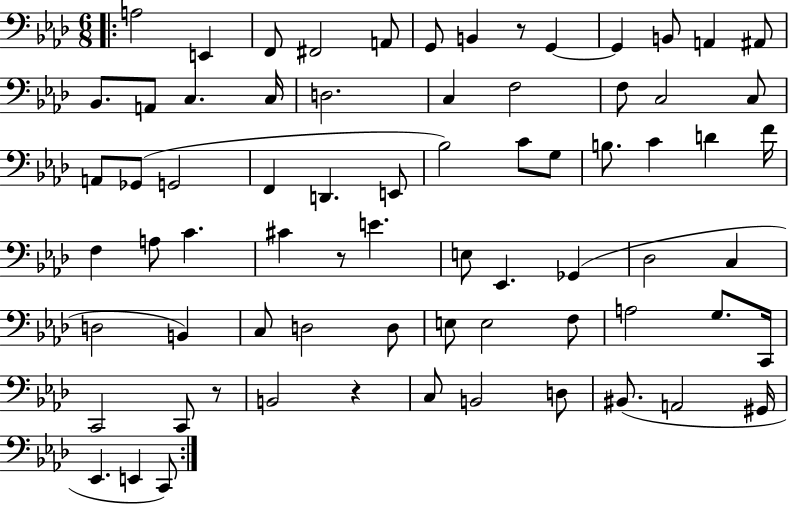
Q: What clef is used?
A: bass